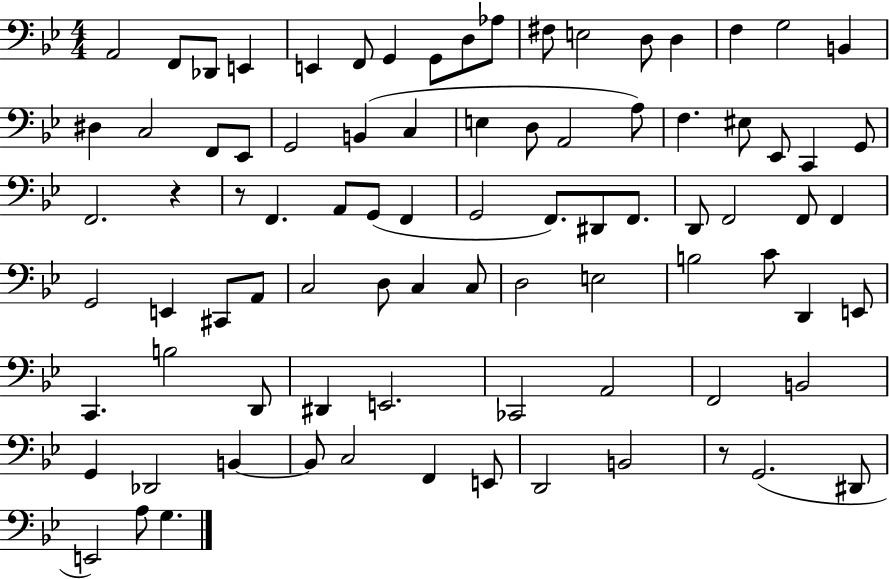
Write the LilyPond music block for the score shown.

{
  \clef bass
  \numericTimeSignature
  \time 4/4
  \key bes \major
  a,2 f,8 des,8 e,4 | e,4 f,8 g,4 g,8 d8 aes8 | fis8 e2 d8 d4 | f4 g2 b,4 | \break dis4 c2 f,8 ees,8 | g,2 b,4( c4 | e4 d8 a,2 a8) | f4. eis8 ees,8 c,4 g,8 | \break f,2. r4 | r8 f,4. a,8 g,8( f,4 | g,2 f,8.) dis,8 f,8. | d,8 f,2 f,8 f,4 | \break g,2 e,4 cis,8 a,8 | c2 d8 c4 c8 | d2 e2 | b2 c'8 d,4 e,8 | \break c,4. b2 d,8 | dis,4 e,2. | ces,2 a,2 | f,2 b,2 | \break g,4 des,2 b,4~ | b,8 c2 f,4 e,8 | d,2 b,2 | r8 g,2.( dis,8 | \break e,2) a8 g4. | \bar "|."
}